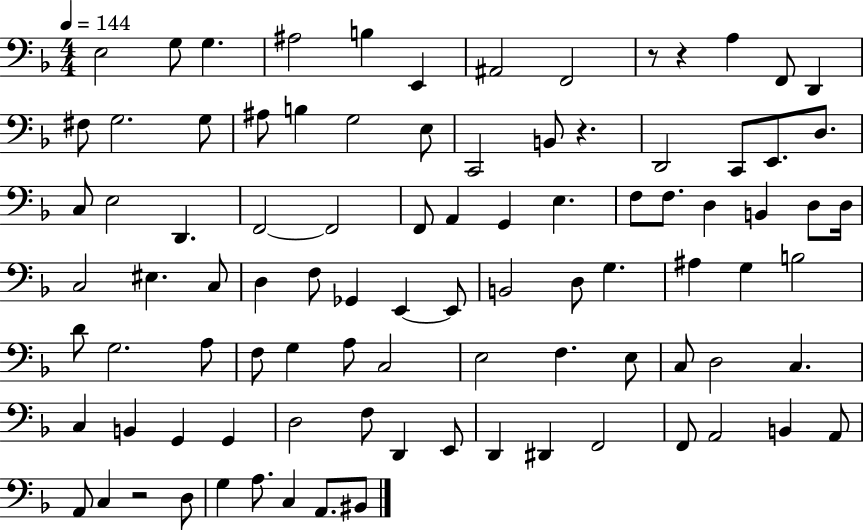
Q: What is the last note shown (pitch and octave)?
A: B#2